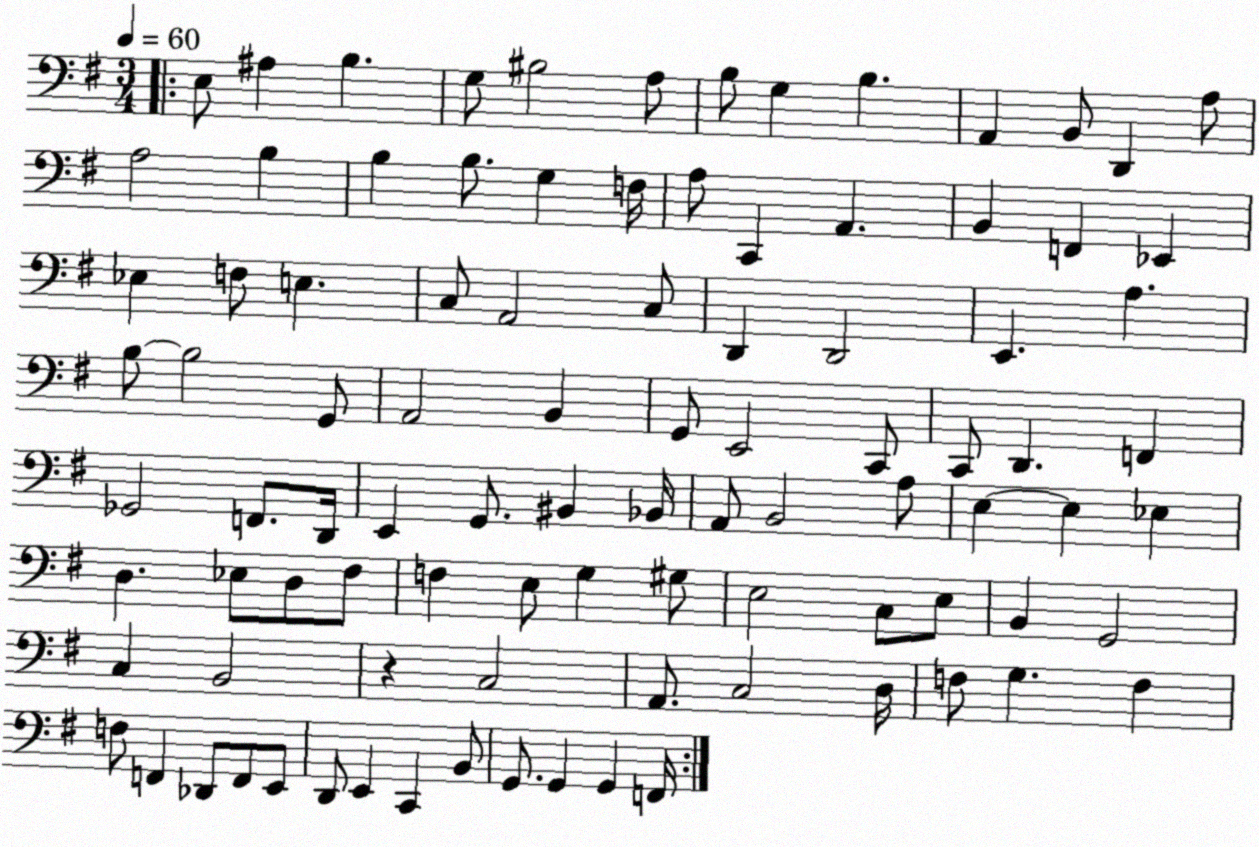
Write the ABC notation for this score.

X:1
T:
M:3/4
L:1/8
Q:1/4=60
K:G clef=bass
|: E, ^A,2 B,3 | G, ^B,4 A, | B, G,2 B,3 | A,,2 B,, D,,2 A, |
A,4 B,2 | B,2 B,3/2 G,2 =F,/2 | A, C,,2 A,,3 | B,,2 =F,,2 _E,,2 |
_E,2 =F, =E,3 | C, A,,4 C, | D,,2 D,,4 | E,,3 A,3 |
B,- B,4 G,, | A,,4 B,,2 | G,, E,,4 C,, | C,, D,,3 =F,,2 |
_G,,4 =F,,3/2 D,,/2 | E,,2 G,,3/2 ^B,,2 _B,,/2 | A,, B,,4 A, | E,2- E,2 _E,2 |
D,3 _E, D, F, | =F,2 E, G,2 ^G, | E,4 C, E, | B,,2 G,,4 |
C,2 B,,4 | z2 C,4 | A,,3/2 C,4 D,/2 | =F, G,3 =F,2 |
=F, =F,,2 _D,, =F,, E,, | D,, E,,2 C,,2 B,, | G,,3/2 G,,2 G,,2 =F,,/2 :|